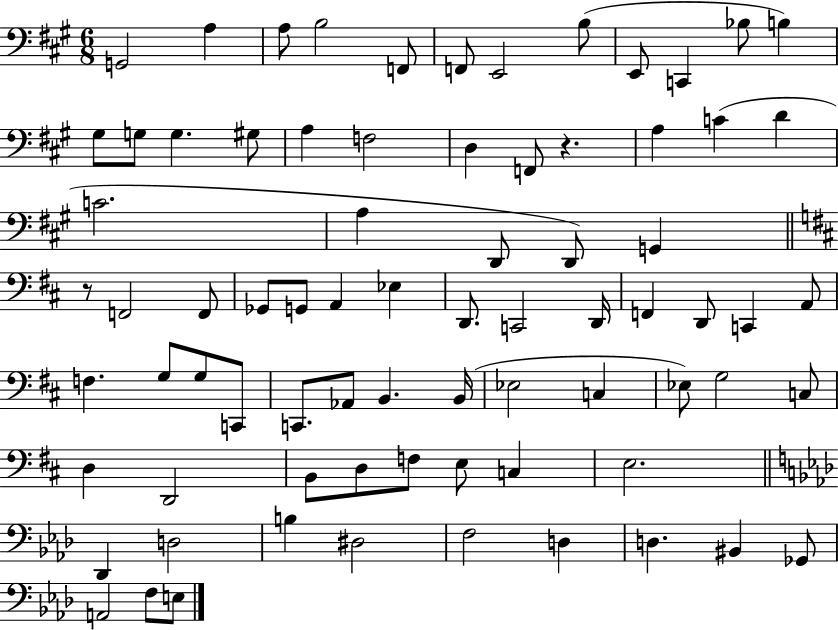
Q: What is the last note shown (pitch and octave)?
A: E3